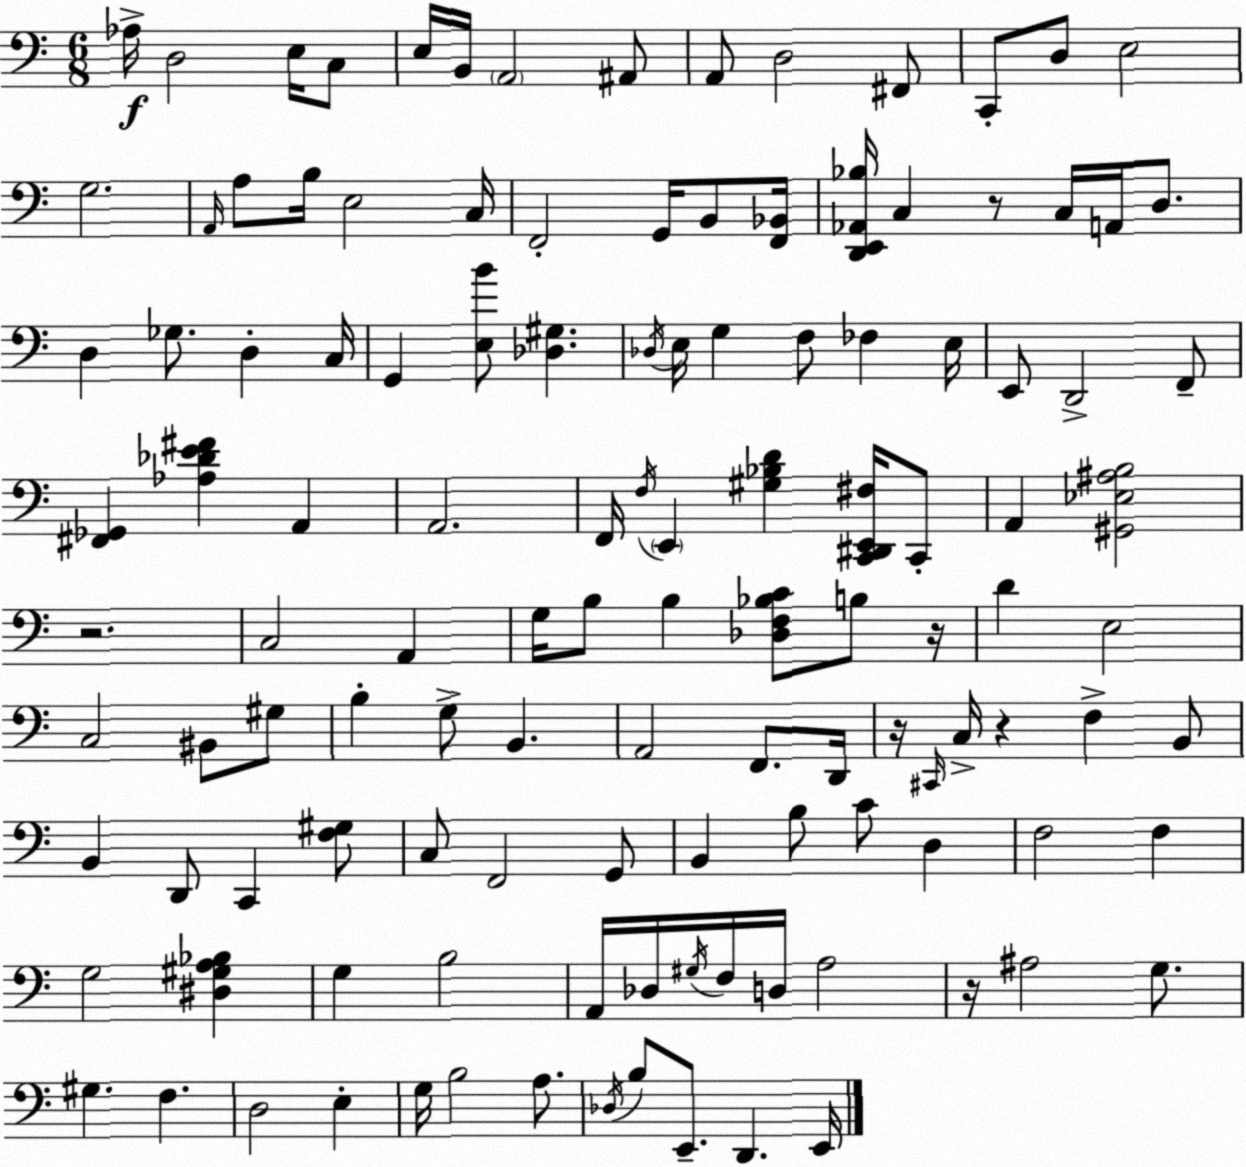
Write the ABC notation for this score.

X:1
T:
M:6/8
L:1/8
K:Am clef=bass
!f!!accent!_A,/2 D,4 E,/2 C, | E,/2 B,,/2 A,,4 ^A,, | A,, D,4 ^F,, | .C,, D, E,4 |
G,6 | {A,,/2} A, B,/2 E,4 C,/2 | .F,,4 G,,/2 B,, [F,,_B,,]/2 | [D,,E,,_A,,_B,]/2 C,2 z C,/2 =A,,/2 D,3/2 |
D,2 _G,3/2 .D,2 C,/2 | G,,2 [E,B] [_D,^G,]3 | {/_D,/2} E,/2 G,2 F, _F,2 E,/2 | E,, !accent!D,,4 !tenuto!F,, |
[^F,,_G,,]2 [_A,_DE^F]2 =A,,2 | A,,6 | F,,/2 {/F,/2} E,,2 [^G,_B,D]2 [C,,^D,,E,,^F,]/2 .C,, | A,,2 [^G,,_E,^A,B,]4 |
z6 | C,4 A,,2 | G,/2 B, B,2 [_D,F,_B,C] =B, z/2 | D2 E,4 |
C,4 ^B,, ^G, | .B,2 !accent!G, B,,3 | A,,4 F,,3/2 D,,/2 | z/2 {^C,,/2} !accent!=C,/2 z2 !accent!F,2 B,, |
B,,2 D,, C,,2 [F,^G,] | C, F,,4 G,, | B,,2 B, C D,2 | F,4 F,2 |
G,4 [^D,^G,A,_B,]2 | G,2 B,4 | A,,/2 _D,/2 {/^G,/2} F,/2 =D,/2 A,4 | z/2 ^A,4 G,3/2 |
^G,3 F,3 | D,4 .E,2 | G,/2 B,4 A,3/2 | {/_D,/2} B, !tenuto!E,,3/2 =D,,3 E,,/2 |]